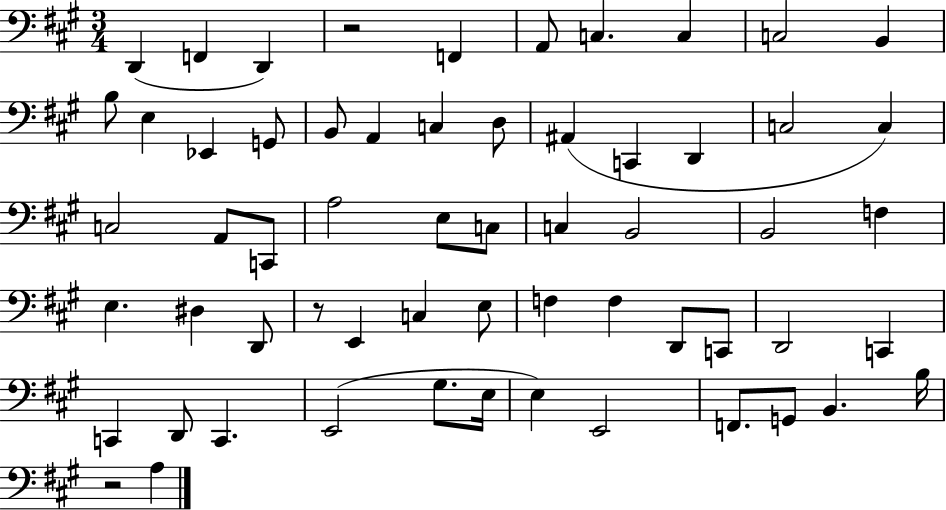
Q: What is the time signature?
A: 3/4